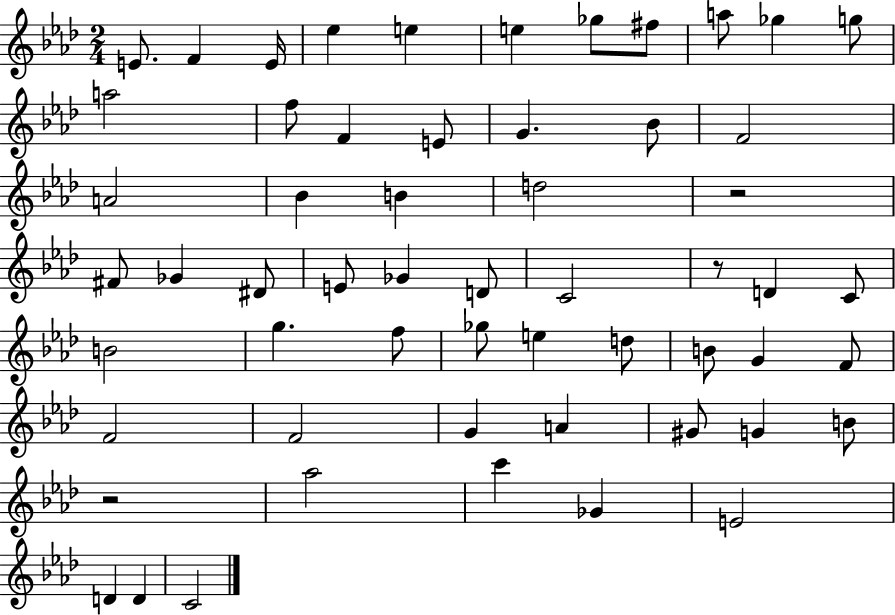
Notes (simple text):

E4/e. F4/q E4/s Eb5/q E5/q E5/q Gb5/e F#5/e A5/e Gb5/q G5/e A5/h F5/e F4/q E4/e G4/q. Bb4/e F4/h A4/h Bb4/q B4/q D5/h R/h F#4/e Gb4/q D#4/e E4/e Gb4/q D4/e C4/h R/e D4/q C4/e B4/h G5/q. F5/e Gb5/e E5/q D5/e B4/e G4/q F4/e F4/h F4/h G4/q A4/q G#4/e G4/q B4/e R/h Ab5/h C6/q Gb4/q E4/h D4/q D4/q C4/h